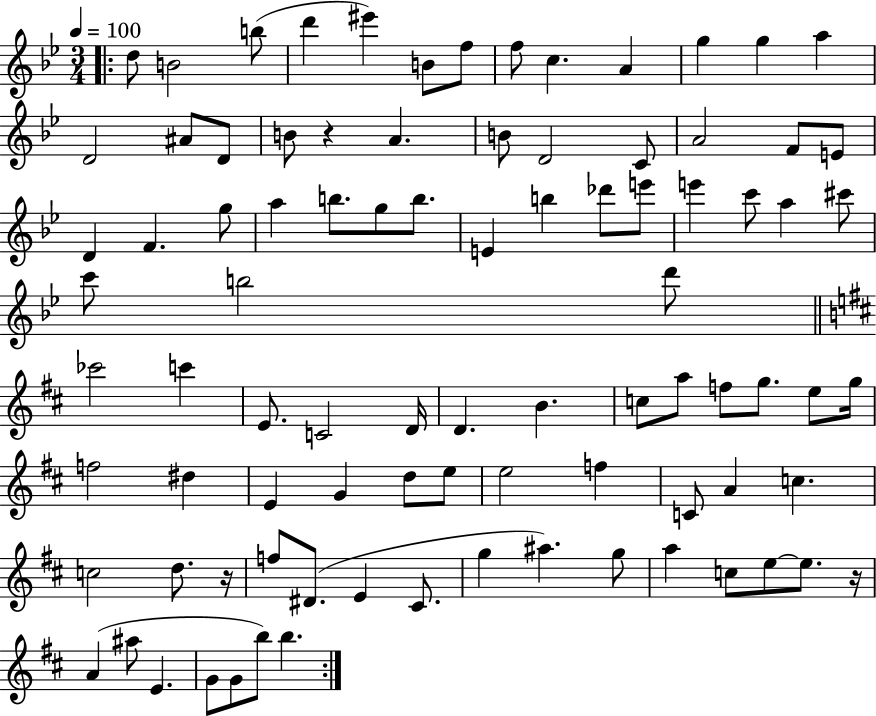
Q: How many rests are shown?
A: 3